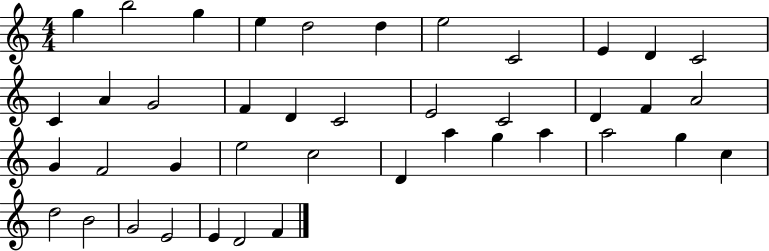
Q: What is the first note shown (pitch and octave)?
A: G5